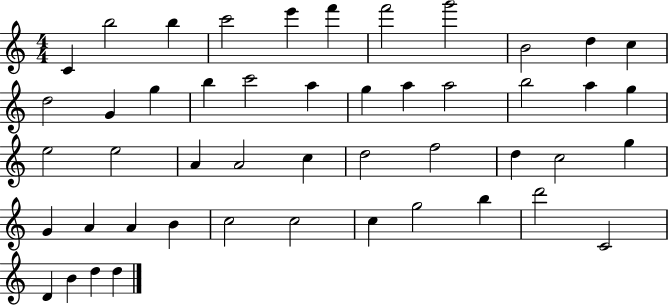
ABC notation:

X:1
T:
M:4/4
L:1/8
K:C
C2 b4 b2 | c'4 e'2 f'2 | f'4 g'4 | B4 d2 c2 |
d4 G2 g2 | b2 c'4 a2 | g2 a2 a4 | b4 a2 g2 |
e4 e4 | A2 A4 c2 | d4 f4 | d2 c4 g2 |
G2 A2 A2 B2 | c4 c4 | c2 g4 b2 | d'4 C4 |
D2 B2 d2 d2 |]